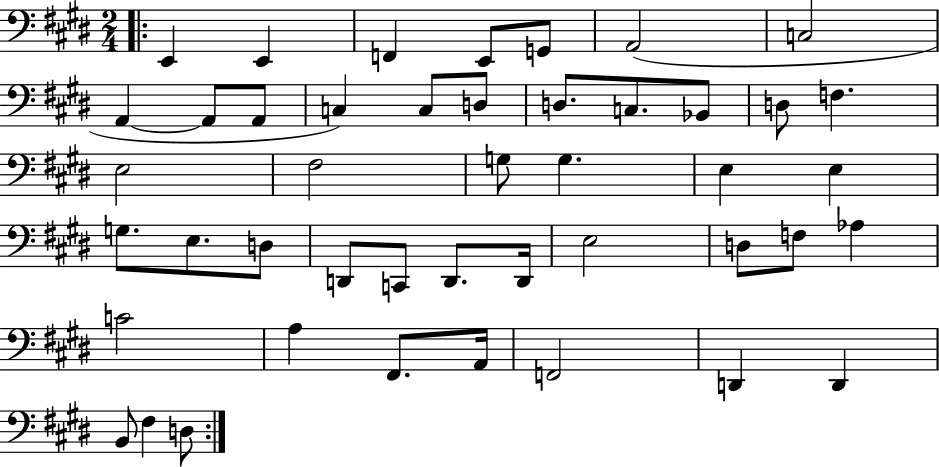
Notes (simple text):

E2/q E2/q F2/q E2/e G2/e A2/h C3/h A2/q A2/e A2/e C3/q C3/e D3/e D3/e. C3/e. Bb2/e D3/e F3/q. E3/h F#3/h G3/e G3/q. E3/q E3/q G3/e. E3/e. D3/e D2/e C2/e D2/e. D2/s E3/h D3/e F3/e Ab3/q C4/h A3/q F#2/e. A2/s F2/h D2/q D2/q B2/e F#3/q D3/e